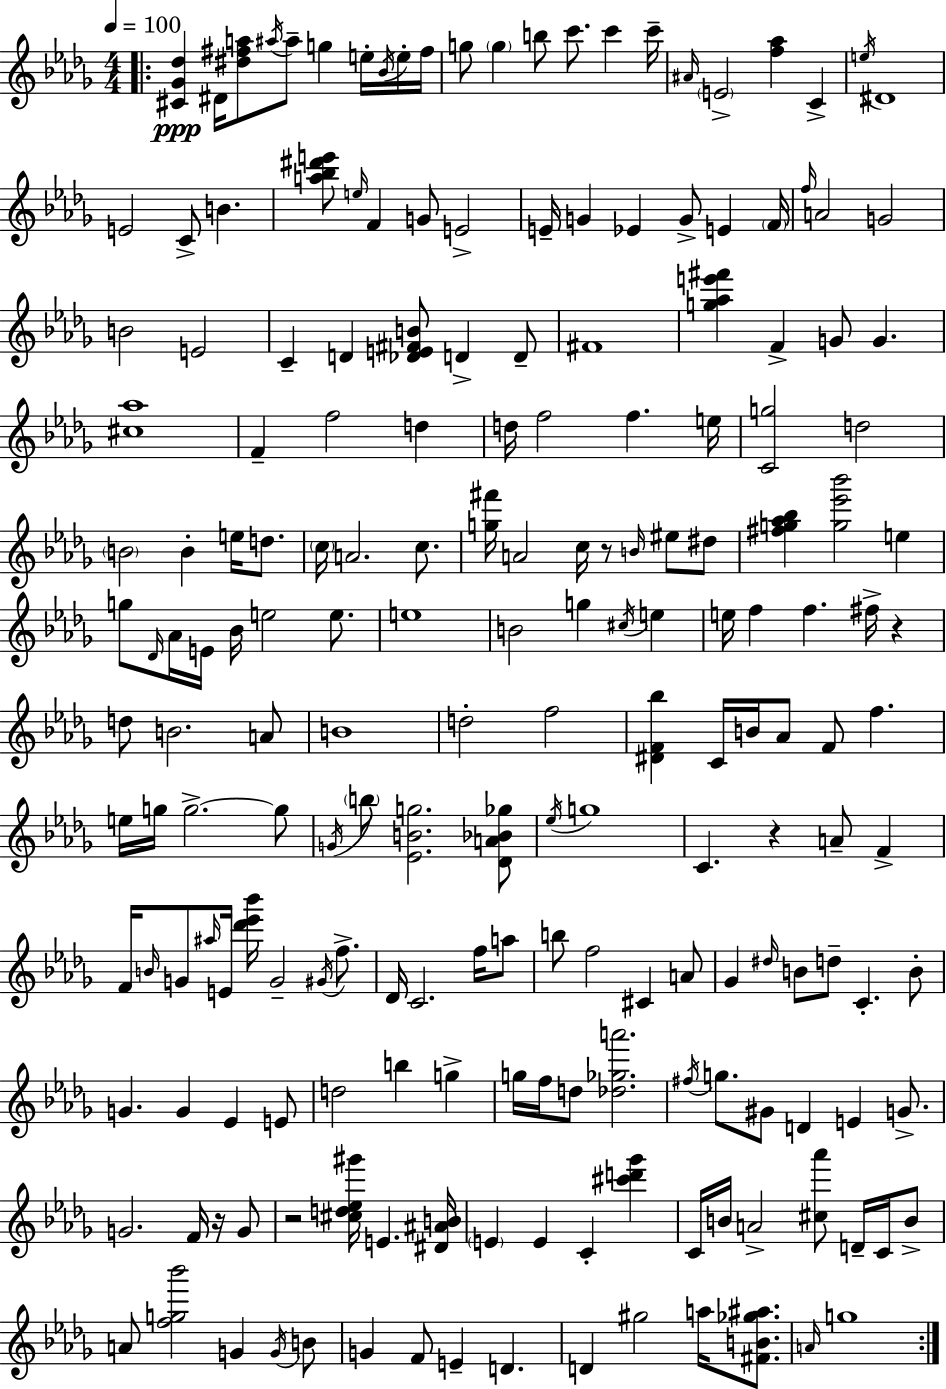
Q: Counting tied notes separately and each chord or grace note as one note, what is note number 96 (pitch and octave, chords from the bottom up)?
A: A4